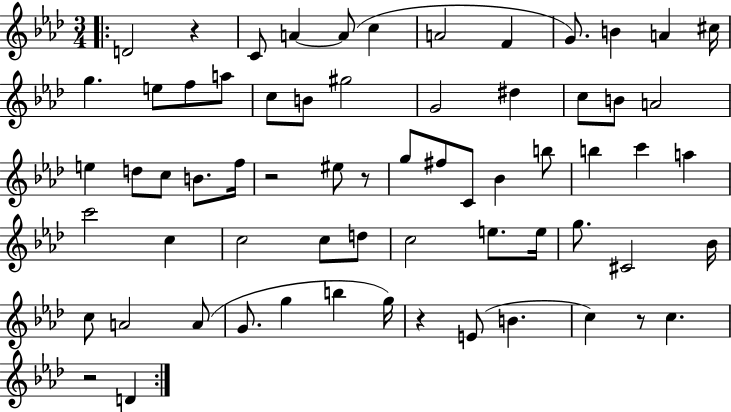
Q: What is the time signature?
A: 3/4